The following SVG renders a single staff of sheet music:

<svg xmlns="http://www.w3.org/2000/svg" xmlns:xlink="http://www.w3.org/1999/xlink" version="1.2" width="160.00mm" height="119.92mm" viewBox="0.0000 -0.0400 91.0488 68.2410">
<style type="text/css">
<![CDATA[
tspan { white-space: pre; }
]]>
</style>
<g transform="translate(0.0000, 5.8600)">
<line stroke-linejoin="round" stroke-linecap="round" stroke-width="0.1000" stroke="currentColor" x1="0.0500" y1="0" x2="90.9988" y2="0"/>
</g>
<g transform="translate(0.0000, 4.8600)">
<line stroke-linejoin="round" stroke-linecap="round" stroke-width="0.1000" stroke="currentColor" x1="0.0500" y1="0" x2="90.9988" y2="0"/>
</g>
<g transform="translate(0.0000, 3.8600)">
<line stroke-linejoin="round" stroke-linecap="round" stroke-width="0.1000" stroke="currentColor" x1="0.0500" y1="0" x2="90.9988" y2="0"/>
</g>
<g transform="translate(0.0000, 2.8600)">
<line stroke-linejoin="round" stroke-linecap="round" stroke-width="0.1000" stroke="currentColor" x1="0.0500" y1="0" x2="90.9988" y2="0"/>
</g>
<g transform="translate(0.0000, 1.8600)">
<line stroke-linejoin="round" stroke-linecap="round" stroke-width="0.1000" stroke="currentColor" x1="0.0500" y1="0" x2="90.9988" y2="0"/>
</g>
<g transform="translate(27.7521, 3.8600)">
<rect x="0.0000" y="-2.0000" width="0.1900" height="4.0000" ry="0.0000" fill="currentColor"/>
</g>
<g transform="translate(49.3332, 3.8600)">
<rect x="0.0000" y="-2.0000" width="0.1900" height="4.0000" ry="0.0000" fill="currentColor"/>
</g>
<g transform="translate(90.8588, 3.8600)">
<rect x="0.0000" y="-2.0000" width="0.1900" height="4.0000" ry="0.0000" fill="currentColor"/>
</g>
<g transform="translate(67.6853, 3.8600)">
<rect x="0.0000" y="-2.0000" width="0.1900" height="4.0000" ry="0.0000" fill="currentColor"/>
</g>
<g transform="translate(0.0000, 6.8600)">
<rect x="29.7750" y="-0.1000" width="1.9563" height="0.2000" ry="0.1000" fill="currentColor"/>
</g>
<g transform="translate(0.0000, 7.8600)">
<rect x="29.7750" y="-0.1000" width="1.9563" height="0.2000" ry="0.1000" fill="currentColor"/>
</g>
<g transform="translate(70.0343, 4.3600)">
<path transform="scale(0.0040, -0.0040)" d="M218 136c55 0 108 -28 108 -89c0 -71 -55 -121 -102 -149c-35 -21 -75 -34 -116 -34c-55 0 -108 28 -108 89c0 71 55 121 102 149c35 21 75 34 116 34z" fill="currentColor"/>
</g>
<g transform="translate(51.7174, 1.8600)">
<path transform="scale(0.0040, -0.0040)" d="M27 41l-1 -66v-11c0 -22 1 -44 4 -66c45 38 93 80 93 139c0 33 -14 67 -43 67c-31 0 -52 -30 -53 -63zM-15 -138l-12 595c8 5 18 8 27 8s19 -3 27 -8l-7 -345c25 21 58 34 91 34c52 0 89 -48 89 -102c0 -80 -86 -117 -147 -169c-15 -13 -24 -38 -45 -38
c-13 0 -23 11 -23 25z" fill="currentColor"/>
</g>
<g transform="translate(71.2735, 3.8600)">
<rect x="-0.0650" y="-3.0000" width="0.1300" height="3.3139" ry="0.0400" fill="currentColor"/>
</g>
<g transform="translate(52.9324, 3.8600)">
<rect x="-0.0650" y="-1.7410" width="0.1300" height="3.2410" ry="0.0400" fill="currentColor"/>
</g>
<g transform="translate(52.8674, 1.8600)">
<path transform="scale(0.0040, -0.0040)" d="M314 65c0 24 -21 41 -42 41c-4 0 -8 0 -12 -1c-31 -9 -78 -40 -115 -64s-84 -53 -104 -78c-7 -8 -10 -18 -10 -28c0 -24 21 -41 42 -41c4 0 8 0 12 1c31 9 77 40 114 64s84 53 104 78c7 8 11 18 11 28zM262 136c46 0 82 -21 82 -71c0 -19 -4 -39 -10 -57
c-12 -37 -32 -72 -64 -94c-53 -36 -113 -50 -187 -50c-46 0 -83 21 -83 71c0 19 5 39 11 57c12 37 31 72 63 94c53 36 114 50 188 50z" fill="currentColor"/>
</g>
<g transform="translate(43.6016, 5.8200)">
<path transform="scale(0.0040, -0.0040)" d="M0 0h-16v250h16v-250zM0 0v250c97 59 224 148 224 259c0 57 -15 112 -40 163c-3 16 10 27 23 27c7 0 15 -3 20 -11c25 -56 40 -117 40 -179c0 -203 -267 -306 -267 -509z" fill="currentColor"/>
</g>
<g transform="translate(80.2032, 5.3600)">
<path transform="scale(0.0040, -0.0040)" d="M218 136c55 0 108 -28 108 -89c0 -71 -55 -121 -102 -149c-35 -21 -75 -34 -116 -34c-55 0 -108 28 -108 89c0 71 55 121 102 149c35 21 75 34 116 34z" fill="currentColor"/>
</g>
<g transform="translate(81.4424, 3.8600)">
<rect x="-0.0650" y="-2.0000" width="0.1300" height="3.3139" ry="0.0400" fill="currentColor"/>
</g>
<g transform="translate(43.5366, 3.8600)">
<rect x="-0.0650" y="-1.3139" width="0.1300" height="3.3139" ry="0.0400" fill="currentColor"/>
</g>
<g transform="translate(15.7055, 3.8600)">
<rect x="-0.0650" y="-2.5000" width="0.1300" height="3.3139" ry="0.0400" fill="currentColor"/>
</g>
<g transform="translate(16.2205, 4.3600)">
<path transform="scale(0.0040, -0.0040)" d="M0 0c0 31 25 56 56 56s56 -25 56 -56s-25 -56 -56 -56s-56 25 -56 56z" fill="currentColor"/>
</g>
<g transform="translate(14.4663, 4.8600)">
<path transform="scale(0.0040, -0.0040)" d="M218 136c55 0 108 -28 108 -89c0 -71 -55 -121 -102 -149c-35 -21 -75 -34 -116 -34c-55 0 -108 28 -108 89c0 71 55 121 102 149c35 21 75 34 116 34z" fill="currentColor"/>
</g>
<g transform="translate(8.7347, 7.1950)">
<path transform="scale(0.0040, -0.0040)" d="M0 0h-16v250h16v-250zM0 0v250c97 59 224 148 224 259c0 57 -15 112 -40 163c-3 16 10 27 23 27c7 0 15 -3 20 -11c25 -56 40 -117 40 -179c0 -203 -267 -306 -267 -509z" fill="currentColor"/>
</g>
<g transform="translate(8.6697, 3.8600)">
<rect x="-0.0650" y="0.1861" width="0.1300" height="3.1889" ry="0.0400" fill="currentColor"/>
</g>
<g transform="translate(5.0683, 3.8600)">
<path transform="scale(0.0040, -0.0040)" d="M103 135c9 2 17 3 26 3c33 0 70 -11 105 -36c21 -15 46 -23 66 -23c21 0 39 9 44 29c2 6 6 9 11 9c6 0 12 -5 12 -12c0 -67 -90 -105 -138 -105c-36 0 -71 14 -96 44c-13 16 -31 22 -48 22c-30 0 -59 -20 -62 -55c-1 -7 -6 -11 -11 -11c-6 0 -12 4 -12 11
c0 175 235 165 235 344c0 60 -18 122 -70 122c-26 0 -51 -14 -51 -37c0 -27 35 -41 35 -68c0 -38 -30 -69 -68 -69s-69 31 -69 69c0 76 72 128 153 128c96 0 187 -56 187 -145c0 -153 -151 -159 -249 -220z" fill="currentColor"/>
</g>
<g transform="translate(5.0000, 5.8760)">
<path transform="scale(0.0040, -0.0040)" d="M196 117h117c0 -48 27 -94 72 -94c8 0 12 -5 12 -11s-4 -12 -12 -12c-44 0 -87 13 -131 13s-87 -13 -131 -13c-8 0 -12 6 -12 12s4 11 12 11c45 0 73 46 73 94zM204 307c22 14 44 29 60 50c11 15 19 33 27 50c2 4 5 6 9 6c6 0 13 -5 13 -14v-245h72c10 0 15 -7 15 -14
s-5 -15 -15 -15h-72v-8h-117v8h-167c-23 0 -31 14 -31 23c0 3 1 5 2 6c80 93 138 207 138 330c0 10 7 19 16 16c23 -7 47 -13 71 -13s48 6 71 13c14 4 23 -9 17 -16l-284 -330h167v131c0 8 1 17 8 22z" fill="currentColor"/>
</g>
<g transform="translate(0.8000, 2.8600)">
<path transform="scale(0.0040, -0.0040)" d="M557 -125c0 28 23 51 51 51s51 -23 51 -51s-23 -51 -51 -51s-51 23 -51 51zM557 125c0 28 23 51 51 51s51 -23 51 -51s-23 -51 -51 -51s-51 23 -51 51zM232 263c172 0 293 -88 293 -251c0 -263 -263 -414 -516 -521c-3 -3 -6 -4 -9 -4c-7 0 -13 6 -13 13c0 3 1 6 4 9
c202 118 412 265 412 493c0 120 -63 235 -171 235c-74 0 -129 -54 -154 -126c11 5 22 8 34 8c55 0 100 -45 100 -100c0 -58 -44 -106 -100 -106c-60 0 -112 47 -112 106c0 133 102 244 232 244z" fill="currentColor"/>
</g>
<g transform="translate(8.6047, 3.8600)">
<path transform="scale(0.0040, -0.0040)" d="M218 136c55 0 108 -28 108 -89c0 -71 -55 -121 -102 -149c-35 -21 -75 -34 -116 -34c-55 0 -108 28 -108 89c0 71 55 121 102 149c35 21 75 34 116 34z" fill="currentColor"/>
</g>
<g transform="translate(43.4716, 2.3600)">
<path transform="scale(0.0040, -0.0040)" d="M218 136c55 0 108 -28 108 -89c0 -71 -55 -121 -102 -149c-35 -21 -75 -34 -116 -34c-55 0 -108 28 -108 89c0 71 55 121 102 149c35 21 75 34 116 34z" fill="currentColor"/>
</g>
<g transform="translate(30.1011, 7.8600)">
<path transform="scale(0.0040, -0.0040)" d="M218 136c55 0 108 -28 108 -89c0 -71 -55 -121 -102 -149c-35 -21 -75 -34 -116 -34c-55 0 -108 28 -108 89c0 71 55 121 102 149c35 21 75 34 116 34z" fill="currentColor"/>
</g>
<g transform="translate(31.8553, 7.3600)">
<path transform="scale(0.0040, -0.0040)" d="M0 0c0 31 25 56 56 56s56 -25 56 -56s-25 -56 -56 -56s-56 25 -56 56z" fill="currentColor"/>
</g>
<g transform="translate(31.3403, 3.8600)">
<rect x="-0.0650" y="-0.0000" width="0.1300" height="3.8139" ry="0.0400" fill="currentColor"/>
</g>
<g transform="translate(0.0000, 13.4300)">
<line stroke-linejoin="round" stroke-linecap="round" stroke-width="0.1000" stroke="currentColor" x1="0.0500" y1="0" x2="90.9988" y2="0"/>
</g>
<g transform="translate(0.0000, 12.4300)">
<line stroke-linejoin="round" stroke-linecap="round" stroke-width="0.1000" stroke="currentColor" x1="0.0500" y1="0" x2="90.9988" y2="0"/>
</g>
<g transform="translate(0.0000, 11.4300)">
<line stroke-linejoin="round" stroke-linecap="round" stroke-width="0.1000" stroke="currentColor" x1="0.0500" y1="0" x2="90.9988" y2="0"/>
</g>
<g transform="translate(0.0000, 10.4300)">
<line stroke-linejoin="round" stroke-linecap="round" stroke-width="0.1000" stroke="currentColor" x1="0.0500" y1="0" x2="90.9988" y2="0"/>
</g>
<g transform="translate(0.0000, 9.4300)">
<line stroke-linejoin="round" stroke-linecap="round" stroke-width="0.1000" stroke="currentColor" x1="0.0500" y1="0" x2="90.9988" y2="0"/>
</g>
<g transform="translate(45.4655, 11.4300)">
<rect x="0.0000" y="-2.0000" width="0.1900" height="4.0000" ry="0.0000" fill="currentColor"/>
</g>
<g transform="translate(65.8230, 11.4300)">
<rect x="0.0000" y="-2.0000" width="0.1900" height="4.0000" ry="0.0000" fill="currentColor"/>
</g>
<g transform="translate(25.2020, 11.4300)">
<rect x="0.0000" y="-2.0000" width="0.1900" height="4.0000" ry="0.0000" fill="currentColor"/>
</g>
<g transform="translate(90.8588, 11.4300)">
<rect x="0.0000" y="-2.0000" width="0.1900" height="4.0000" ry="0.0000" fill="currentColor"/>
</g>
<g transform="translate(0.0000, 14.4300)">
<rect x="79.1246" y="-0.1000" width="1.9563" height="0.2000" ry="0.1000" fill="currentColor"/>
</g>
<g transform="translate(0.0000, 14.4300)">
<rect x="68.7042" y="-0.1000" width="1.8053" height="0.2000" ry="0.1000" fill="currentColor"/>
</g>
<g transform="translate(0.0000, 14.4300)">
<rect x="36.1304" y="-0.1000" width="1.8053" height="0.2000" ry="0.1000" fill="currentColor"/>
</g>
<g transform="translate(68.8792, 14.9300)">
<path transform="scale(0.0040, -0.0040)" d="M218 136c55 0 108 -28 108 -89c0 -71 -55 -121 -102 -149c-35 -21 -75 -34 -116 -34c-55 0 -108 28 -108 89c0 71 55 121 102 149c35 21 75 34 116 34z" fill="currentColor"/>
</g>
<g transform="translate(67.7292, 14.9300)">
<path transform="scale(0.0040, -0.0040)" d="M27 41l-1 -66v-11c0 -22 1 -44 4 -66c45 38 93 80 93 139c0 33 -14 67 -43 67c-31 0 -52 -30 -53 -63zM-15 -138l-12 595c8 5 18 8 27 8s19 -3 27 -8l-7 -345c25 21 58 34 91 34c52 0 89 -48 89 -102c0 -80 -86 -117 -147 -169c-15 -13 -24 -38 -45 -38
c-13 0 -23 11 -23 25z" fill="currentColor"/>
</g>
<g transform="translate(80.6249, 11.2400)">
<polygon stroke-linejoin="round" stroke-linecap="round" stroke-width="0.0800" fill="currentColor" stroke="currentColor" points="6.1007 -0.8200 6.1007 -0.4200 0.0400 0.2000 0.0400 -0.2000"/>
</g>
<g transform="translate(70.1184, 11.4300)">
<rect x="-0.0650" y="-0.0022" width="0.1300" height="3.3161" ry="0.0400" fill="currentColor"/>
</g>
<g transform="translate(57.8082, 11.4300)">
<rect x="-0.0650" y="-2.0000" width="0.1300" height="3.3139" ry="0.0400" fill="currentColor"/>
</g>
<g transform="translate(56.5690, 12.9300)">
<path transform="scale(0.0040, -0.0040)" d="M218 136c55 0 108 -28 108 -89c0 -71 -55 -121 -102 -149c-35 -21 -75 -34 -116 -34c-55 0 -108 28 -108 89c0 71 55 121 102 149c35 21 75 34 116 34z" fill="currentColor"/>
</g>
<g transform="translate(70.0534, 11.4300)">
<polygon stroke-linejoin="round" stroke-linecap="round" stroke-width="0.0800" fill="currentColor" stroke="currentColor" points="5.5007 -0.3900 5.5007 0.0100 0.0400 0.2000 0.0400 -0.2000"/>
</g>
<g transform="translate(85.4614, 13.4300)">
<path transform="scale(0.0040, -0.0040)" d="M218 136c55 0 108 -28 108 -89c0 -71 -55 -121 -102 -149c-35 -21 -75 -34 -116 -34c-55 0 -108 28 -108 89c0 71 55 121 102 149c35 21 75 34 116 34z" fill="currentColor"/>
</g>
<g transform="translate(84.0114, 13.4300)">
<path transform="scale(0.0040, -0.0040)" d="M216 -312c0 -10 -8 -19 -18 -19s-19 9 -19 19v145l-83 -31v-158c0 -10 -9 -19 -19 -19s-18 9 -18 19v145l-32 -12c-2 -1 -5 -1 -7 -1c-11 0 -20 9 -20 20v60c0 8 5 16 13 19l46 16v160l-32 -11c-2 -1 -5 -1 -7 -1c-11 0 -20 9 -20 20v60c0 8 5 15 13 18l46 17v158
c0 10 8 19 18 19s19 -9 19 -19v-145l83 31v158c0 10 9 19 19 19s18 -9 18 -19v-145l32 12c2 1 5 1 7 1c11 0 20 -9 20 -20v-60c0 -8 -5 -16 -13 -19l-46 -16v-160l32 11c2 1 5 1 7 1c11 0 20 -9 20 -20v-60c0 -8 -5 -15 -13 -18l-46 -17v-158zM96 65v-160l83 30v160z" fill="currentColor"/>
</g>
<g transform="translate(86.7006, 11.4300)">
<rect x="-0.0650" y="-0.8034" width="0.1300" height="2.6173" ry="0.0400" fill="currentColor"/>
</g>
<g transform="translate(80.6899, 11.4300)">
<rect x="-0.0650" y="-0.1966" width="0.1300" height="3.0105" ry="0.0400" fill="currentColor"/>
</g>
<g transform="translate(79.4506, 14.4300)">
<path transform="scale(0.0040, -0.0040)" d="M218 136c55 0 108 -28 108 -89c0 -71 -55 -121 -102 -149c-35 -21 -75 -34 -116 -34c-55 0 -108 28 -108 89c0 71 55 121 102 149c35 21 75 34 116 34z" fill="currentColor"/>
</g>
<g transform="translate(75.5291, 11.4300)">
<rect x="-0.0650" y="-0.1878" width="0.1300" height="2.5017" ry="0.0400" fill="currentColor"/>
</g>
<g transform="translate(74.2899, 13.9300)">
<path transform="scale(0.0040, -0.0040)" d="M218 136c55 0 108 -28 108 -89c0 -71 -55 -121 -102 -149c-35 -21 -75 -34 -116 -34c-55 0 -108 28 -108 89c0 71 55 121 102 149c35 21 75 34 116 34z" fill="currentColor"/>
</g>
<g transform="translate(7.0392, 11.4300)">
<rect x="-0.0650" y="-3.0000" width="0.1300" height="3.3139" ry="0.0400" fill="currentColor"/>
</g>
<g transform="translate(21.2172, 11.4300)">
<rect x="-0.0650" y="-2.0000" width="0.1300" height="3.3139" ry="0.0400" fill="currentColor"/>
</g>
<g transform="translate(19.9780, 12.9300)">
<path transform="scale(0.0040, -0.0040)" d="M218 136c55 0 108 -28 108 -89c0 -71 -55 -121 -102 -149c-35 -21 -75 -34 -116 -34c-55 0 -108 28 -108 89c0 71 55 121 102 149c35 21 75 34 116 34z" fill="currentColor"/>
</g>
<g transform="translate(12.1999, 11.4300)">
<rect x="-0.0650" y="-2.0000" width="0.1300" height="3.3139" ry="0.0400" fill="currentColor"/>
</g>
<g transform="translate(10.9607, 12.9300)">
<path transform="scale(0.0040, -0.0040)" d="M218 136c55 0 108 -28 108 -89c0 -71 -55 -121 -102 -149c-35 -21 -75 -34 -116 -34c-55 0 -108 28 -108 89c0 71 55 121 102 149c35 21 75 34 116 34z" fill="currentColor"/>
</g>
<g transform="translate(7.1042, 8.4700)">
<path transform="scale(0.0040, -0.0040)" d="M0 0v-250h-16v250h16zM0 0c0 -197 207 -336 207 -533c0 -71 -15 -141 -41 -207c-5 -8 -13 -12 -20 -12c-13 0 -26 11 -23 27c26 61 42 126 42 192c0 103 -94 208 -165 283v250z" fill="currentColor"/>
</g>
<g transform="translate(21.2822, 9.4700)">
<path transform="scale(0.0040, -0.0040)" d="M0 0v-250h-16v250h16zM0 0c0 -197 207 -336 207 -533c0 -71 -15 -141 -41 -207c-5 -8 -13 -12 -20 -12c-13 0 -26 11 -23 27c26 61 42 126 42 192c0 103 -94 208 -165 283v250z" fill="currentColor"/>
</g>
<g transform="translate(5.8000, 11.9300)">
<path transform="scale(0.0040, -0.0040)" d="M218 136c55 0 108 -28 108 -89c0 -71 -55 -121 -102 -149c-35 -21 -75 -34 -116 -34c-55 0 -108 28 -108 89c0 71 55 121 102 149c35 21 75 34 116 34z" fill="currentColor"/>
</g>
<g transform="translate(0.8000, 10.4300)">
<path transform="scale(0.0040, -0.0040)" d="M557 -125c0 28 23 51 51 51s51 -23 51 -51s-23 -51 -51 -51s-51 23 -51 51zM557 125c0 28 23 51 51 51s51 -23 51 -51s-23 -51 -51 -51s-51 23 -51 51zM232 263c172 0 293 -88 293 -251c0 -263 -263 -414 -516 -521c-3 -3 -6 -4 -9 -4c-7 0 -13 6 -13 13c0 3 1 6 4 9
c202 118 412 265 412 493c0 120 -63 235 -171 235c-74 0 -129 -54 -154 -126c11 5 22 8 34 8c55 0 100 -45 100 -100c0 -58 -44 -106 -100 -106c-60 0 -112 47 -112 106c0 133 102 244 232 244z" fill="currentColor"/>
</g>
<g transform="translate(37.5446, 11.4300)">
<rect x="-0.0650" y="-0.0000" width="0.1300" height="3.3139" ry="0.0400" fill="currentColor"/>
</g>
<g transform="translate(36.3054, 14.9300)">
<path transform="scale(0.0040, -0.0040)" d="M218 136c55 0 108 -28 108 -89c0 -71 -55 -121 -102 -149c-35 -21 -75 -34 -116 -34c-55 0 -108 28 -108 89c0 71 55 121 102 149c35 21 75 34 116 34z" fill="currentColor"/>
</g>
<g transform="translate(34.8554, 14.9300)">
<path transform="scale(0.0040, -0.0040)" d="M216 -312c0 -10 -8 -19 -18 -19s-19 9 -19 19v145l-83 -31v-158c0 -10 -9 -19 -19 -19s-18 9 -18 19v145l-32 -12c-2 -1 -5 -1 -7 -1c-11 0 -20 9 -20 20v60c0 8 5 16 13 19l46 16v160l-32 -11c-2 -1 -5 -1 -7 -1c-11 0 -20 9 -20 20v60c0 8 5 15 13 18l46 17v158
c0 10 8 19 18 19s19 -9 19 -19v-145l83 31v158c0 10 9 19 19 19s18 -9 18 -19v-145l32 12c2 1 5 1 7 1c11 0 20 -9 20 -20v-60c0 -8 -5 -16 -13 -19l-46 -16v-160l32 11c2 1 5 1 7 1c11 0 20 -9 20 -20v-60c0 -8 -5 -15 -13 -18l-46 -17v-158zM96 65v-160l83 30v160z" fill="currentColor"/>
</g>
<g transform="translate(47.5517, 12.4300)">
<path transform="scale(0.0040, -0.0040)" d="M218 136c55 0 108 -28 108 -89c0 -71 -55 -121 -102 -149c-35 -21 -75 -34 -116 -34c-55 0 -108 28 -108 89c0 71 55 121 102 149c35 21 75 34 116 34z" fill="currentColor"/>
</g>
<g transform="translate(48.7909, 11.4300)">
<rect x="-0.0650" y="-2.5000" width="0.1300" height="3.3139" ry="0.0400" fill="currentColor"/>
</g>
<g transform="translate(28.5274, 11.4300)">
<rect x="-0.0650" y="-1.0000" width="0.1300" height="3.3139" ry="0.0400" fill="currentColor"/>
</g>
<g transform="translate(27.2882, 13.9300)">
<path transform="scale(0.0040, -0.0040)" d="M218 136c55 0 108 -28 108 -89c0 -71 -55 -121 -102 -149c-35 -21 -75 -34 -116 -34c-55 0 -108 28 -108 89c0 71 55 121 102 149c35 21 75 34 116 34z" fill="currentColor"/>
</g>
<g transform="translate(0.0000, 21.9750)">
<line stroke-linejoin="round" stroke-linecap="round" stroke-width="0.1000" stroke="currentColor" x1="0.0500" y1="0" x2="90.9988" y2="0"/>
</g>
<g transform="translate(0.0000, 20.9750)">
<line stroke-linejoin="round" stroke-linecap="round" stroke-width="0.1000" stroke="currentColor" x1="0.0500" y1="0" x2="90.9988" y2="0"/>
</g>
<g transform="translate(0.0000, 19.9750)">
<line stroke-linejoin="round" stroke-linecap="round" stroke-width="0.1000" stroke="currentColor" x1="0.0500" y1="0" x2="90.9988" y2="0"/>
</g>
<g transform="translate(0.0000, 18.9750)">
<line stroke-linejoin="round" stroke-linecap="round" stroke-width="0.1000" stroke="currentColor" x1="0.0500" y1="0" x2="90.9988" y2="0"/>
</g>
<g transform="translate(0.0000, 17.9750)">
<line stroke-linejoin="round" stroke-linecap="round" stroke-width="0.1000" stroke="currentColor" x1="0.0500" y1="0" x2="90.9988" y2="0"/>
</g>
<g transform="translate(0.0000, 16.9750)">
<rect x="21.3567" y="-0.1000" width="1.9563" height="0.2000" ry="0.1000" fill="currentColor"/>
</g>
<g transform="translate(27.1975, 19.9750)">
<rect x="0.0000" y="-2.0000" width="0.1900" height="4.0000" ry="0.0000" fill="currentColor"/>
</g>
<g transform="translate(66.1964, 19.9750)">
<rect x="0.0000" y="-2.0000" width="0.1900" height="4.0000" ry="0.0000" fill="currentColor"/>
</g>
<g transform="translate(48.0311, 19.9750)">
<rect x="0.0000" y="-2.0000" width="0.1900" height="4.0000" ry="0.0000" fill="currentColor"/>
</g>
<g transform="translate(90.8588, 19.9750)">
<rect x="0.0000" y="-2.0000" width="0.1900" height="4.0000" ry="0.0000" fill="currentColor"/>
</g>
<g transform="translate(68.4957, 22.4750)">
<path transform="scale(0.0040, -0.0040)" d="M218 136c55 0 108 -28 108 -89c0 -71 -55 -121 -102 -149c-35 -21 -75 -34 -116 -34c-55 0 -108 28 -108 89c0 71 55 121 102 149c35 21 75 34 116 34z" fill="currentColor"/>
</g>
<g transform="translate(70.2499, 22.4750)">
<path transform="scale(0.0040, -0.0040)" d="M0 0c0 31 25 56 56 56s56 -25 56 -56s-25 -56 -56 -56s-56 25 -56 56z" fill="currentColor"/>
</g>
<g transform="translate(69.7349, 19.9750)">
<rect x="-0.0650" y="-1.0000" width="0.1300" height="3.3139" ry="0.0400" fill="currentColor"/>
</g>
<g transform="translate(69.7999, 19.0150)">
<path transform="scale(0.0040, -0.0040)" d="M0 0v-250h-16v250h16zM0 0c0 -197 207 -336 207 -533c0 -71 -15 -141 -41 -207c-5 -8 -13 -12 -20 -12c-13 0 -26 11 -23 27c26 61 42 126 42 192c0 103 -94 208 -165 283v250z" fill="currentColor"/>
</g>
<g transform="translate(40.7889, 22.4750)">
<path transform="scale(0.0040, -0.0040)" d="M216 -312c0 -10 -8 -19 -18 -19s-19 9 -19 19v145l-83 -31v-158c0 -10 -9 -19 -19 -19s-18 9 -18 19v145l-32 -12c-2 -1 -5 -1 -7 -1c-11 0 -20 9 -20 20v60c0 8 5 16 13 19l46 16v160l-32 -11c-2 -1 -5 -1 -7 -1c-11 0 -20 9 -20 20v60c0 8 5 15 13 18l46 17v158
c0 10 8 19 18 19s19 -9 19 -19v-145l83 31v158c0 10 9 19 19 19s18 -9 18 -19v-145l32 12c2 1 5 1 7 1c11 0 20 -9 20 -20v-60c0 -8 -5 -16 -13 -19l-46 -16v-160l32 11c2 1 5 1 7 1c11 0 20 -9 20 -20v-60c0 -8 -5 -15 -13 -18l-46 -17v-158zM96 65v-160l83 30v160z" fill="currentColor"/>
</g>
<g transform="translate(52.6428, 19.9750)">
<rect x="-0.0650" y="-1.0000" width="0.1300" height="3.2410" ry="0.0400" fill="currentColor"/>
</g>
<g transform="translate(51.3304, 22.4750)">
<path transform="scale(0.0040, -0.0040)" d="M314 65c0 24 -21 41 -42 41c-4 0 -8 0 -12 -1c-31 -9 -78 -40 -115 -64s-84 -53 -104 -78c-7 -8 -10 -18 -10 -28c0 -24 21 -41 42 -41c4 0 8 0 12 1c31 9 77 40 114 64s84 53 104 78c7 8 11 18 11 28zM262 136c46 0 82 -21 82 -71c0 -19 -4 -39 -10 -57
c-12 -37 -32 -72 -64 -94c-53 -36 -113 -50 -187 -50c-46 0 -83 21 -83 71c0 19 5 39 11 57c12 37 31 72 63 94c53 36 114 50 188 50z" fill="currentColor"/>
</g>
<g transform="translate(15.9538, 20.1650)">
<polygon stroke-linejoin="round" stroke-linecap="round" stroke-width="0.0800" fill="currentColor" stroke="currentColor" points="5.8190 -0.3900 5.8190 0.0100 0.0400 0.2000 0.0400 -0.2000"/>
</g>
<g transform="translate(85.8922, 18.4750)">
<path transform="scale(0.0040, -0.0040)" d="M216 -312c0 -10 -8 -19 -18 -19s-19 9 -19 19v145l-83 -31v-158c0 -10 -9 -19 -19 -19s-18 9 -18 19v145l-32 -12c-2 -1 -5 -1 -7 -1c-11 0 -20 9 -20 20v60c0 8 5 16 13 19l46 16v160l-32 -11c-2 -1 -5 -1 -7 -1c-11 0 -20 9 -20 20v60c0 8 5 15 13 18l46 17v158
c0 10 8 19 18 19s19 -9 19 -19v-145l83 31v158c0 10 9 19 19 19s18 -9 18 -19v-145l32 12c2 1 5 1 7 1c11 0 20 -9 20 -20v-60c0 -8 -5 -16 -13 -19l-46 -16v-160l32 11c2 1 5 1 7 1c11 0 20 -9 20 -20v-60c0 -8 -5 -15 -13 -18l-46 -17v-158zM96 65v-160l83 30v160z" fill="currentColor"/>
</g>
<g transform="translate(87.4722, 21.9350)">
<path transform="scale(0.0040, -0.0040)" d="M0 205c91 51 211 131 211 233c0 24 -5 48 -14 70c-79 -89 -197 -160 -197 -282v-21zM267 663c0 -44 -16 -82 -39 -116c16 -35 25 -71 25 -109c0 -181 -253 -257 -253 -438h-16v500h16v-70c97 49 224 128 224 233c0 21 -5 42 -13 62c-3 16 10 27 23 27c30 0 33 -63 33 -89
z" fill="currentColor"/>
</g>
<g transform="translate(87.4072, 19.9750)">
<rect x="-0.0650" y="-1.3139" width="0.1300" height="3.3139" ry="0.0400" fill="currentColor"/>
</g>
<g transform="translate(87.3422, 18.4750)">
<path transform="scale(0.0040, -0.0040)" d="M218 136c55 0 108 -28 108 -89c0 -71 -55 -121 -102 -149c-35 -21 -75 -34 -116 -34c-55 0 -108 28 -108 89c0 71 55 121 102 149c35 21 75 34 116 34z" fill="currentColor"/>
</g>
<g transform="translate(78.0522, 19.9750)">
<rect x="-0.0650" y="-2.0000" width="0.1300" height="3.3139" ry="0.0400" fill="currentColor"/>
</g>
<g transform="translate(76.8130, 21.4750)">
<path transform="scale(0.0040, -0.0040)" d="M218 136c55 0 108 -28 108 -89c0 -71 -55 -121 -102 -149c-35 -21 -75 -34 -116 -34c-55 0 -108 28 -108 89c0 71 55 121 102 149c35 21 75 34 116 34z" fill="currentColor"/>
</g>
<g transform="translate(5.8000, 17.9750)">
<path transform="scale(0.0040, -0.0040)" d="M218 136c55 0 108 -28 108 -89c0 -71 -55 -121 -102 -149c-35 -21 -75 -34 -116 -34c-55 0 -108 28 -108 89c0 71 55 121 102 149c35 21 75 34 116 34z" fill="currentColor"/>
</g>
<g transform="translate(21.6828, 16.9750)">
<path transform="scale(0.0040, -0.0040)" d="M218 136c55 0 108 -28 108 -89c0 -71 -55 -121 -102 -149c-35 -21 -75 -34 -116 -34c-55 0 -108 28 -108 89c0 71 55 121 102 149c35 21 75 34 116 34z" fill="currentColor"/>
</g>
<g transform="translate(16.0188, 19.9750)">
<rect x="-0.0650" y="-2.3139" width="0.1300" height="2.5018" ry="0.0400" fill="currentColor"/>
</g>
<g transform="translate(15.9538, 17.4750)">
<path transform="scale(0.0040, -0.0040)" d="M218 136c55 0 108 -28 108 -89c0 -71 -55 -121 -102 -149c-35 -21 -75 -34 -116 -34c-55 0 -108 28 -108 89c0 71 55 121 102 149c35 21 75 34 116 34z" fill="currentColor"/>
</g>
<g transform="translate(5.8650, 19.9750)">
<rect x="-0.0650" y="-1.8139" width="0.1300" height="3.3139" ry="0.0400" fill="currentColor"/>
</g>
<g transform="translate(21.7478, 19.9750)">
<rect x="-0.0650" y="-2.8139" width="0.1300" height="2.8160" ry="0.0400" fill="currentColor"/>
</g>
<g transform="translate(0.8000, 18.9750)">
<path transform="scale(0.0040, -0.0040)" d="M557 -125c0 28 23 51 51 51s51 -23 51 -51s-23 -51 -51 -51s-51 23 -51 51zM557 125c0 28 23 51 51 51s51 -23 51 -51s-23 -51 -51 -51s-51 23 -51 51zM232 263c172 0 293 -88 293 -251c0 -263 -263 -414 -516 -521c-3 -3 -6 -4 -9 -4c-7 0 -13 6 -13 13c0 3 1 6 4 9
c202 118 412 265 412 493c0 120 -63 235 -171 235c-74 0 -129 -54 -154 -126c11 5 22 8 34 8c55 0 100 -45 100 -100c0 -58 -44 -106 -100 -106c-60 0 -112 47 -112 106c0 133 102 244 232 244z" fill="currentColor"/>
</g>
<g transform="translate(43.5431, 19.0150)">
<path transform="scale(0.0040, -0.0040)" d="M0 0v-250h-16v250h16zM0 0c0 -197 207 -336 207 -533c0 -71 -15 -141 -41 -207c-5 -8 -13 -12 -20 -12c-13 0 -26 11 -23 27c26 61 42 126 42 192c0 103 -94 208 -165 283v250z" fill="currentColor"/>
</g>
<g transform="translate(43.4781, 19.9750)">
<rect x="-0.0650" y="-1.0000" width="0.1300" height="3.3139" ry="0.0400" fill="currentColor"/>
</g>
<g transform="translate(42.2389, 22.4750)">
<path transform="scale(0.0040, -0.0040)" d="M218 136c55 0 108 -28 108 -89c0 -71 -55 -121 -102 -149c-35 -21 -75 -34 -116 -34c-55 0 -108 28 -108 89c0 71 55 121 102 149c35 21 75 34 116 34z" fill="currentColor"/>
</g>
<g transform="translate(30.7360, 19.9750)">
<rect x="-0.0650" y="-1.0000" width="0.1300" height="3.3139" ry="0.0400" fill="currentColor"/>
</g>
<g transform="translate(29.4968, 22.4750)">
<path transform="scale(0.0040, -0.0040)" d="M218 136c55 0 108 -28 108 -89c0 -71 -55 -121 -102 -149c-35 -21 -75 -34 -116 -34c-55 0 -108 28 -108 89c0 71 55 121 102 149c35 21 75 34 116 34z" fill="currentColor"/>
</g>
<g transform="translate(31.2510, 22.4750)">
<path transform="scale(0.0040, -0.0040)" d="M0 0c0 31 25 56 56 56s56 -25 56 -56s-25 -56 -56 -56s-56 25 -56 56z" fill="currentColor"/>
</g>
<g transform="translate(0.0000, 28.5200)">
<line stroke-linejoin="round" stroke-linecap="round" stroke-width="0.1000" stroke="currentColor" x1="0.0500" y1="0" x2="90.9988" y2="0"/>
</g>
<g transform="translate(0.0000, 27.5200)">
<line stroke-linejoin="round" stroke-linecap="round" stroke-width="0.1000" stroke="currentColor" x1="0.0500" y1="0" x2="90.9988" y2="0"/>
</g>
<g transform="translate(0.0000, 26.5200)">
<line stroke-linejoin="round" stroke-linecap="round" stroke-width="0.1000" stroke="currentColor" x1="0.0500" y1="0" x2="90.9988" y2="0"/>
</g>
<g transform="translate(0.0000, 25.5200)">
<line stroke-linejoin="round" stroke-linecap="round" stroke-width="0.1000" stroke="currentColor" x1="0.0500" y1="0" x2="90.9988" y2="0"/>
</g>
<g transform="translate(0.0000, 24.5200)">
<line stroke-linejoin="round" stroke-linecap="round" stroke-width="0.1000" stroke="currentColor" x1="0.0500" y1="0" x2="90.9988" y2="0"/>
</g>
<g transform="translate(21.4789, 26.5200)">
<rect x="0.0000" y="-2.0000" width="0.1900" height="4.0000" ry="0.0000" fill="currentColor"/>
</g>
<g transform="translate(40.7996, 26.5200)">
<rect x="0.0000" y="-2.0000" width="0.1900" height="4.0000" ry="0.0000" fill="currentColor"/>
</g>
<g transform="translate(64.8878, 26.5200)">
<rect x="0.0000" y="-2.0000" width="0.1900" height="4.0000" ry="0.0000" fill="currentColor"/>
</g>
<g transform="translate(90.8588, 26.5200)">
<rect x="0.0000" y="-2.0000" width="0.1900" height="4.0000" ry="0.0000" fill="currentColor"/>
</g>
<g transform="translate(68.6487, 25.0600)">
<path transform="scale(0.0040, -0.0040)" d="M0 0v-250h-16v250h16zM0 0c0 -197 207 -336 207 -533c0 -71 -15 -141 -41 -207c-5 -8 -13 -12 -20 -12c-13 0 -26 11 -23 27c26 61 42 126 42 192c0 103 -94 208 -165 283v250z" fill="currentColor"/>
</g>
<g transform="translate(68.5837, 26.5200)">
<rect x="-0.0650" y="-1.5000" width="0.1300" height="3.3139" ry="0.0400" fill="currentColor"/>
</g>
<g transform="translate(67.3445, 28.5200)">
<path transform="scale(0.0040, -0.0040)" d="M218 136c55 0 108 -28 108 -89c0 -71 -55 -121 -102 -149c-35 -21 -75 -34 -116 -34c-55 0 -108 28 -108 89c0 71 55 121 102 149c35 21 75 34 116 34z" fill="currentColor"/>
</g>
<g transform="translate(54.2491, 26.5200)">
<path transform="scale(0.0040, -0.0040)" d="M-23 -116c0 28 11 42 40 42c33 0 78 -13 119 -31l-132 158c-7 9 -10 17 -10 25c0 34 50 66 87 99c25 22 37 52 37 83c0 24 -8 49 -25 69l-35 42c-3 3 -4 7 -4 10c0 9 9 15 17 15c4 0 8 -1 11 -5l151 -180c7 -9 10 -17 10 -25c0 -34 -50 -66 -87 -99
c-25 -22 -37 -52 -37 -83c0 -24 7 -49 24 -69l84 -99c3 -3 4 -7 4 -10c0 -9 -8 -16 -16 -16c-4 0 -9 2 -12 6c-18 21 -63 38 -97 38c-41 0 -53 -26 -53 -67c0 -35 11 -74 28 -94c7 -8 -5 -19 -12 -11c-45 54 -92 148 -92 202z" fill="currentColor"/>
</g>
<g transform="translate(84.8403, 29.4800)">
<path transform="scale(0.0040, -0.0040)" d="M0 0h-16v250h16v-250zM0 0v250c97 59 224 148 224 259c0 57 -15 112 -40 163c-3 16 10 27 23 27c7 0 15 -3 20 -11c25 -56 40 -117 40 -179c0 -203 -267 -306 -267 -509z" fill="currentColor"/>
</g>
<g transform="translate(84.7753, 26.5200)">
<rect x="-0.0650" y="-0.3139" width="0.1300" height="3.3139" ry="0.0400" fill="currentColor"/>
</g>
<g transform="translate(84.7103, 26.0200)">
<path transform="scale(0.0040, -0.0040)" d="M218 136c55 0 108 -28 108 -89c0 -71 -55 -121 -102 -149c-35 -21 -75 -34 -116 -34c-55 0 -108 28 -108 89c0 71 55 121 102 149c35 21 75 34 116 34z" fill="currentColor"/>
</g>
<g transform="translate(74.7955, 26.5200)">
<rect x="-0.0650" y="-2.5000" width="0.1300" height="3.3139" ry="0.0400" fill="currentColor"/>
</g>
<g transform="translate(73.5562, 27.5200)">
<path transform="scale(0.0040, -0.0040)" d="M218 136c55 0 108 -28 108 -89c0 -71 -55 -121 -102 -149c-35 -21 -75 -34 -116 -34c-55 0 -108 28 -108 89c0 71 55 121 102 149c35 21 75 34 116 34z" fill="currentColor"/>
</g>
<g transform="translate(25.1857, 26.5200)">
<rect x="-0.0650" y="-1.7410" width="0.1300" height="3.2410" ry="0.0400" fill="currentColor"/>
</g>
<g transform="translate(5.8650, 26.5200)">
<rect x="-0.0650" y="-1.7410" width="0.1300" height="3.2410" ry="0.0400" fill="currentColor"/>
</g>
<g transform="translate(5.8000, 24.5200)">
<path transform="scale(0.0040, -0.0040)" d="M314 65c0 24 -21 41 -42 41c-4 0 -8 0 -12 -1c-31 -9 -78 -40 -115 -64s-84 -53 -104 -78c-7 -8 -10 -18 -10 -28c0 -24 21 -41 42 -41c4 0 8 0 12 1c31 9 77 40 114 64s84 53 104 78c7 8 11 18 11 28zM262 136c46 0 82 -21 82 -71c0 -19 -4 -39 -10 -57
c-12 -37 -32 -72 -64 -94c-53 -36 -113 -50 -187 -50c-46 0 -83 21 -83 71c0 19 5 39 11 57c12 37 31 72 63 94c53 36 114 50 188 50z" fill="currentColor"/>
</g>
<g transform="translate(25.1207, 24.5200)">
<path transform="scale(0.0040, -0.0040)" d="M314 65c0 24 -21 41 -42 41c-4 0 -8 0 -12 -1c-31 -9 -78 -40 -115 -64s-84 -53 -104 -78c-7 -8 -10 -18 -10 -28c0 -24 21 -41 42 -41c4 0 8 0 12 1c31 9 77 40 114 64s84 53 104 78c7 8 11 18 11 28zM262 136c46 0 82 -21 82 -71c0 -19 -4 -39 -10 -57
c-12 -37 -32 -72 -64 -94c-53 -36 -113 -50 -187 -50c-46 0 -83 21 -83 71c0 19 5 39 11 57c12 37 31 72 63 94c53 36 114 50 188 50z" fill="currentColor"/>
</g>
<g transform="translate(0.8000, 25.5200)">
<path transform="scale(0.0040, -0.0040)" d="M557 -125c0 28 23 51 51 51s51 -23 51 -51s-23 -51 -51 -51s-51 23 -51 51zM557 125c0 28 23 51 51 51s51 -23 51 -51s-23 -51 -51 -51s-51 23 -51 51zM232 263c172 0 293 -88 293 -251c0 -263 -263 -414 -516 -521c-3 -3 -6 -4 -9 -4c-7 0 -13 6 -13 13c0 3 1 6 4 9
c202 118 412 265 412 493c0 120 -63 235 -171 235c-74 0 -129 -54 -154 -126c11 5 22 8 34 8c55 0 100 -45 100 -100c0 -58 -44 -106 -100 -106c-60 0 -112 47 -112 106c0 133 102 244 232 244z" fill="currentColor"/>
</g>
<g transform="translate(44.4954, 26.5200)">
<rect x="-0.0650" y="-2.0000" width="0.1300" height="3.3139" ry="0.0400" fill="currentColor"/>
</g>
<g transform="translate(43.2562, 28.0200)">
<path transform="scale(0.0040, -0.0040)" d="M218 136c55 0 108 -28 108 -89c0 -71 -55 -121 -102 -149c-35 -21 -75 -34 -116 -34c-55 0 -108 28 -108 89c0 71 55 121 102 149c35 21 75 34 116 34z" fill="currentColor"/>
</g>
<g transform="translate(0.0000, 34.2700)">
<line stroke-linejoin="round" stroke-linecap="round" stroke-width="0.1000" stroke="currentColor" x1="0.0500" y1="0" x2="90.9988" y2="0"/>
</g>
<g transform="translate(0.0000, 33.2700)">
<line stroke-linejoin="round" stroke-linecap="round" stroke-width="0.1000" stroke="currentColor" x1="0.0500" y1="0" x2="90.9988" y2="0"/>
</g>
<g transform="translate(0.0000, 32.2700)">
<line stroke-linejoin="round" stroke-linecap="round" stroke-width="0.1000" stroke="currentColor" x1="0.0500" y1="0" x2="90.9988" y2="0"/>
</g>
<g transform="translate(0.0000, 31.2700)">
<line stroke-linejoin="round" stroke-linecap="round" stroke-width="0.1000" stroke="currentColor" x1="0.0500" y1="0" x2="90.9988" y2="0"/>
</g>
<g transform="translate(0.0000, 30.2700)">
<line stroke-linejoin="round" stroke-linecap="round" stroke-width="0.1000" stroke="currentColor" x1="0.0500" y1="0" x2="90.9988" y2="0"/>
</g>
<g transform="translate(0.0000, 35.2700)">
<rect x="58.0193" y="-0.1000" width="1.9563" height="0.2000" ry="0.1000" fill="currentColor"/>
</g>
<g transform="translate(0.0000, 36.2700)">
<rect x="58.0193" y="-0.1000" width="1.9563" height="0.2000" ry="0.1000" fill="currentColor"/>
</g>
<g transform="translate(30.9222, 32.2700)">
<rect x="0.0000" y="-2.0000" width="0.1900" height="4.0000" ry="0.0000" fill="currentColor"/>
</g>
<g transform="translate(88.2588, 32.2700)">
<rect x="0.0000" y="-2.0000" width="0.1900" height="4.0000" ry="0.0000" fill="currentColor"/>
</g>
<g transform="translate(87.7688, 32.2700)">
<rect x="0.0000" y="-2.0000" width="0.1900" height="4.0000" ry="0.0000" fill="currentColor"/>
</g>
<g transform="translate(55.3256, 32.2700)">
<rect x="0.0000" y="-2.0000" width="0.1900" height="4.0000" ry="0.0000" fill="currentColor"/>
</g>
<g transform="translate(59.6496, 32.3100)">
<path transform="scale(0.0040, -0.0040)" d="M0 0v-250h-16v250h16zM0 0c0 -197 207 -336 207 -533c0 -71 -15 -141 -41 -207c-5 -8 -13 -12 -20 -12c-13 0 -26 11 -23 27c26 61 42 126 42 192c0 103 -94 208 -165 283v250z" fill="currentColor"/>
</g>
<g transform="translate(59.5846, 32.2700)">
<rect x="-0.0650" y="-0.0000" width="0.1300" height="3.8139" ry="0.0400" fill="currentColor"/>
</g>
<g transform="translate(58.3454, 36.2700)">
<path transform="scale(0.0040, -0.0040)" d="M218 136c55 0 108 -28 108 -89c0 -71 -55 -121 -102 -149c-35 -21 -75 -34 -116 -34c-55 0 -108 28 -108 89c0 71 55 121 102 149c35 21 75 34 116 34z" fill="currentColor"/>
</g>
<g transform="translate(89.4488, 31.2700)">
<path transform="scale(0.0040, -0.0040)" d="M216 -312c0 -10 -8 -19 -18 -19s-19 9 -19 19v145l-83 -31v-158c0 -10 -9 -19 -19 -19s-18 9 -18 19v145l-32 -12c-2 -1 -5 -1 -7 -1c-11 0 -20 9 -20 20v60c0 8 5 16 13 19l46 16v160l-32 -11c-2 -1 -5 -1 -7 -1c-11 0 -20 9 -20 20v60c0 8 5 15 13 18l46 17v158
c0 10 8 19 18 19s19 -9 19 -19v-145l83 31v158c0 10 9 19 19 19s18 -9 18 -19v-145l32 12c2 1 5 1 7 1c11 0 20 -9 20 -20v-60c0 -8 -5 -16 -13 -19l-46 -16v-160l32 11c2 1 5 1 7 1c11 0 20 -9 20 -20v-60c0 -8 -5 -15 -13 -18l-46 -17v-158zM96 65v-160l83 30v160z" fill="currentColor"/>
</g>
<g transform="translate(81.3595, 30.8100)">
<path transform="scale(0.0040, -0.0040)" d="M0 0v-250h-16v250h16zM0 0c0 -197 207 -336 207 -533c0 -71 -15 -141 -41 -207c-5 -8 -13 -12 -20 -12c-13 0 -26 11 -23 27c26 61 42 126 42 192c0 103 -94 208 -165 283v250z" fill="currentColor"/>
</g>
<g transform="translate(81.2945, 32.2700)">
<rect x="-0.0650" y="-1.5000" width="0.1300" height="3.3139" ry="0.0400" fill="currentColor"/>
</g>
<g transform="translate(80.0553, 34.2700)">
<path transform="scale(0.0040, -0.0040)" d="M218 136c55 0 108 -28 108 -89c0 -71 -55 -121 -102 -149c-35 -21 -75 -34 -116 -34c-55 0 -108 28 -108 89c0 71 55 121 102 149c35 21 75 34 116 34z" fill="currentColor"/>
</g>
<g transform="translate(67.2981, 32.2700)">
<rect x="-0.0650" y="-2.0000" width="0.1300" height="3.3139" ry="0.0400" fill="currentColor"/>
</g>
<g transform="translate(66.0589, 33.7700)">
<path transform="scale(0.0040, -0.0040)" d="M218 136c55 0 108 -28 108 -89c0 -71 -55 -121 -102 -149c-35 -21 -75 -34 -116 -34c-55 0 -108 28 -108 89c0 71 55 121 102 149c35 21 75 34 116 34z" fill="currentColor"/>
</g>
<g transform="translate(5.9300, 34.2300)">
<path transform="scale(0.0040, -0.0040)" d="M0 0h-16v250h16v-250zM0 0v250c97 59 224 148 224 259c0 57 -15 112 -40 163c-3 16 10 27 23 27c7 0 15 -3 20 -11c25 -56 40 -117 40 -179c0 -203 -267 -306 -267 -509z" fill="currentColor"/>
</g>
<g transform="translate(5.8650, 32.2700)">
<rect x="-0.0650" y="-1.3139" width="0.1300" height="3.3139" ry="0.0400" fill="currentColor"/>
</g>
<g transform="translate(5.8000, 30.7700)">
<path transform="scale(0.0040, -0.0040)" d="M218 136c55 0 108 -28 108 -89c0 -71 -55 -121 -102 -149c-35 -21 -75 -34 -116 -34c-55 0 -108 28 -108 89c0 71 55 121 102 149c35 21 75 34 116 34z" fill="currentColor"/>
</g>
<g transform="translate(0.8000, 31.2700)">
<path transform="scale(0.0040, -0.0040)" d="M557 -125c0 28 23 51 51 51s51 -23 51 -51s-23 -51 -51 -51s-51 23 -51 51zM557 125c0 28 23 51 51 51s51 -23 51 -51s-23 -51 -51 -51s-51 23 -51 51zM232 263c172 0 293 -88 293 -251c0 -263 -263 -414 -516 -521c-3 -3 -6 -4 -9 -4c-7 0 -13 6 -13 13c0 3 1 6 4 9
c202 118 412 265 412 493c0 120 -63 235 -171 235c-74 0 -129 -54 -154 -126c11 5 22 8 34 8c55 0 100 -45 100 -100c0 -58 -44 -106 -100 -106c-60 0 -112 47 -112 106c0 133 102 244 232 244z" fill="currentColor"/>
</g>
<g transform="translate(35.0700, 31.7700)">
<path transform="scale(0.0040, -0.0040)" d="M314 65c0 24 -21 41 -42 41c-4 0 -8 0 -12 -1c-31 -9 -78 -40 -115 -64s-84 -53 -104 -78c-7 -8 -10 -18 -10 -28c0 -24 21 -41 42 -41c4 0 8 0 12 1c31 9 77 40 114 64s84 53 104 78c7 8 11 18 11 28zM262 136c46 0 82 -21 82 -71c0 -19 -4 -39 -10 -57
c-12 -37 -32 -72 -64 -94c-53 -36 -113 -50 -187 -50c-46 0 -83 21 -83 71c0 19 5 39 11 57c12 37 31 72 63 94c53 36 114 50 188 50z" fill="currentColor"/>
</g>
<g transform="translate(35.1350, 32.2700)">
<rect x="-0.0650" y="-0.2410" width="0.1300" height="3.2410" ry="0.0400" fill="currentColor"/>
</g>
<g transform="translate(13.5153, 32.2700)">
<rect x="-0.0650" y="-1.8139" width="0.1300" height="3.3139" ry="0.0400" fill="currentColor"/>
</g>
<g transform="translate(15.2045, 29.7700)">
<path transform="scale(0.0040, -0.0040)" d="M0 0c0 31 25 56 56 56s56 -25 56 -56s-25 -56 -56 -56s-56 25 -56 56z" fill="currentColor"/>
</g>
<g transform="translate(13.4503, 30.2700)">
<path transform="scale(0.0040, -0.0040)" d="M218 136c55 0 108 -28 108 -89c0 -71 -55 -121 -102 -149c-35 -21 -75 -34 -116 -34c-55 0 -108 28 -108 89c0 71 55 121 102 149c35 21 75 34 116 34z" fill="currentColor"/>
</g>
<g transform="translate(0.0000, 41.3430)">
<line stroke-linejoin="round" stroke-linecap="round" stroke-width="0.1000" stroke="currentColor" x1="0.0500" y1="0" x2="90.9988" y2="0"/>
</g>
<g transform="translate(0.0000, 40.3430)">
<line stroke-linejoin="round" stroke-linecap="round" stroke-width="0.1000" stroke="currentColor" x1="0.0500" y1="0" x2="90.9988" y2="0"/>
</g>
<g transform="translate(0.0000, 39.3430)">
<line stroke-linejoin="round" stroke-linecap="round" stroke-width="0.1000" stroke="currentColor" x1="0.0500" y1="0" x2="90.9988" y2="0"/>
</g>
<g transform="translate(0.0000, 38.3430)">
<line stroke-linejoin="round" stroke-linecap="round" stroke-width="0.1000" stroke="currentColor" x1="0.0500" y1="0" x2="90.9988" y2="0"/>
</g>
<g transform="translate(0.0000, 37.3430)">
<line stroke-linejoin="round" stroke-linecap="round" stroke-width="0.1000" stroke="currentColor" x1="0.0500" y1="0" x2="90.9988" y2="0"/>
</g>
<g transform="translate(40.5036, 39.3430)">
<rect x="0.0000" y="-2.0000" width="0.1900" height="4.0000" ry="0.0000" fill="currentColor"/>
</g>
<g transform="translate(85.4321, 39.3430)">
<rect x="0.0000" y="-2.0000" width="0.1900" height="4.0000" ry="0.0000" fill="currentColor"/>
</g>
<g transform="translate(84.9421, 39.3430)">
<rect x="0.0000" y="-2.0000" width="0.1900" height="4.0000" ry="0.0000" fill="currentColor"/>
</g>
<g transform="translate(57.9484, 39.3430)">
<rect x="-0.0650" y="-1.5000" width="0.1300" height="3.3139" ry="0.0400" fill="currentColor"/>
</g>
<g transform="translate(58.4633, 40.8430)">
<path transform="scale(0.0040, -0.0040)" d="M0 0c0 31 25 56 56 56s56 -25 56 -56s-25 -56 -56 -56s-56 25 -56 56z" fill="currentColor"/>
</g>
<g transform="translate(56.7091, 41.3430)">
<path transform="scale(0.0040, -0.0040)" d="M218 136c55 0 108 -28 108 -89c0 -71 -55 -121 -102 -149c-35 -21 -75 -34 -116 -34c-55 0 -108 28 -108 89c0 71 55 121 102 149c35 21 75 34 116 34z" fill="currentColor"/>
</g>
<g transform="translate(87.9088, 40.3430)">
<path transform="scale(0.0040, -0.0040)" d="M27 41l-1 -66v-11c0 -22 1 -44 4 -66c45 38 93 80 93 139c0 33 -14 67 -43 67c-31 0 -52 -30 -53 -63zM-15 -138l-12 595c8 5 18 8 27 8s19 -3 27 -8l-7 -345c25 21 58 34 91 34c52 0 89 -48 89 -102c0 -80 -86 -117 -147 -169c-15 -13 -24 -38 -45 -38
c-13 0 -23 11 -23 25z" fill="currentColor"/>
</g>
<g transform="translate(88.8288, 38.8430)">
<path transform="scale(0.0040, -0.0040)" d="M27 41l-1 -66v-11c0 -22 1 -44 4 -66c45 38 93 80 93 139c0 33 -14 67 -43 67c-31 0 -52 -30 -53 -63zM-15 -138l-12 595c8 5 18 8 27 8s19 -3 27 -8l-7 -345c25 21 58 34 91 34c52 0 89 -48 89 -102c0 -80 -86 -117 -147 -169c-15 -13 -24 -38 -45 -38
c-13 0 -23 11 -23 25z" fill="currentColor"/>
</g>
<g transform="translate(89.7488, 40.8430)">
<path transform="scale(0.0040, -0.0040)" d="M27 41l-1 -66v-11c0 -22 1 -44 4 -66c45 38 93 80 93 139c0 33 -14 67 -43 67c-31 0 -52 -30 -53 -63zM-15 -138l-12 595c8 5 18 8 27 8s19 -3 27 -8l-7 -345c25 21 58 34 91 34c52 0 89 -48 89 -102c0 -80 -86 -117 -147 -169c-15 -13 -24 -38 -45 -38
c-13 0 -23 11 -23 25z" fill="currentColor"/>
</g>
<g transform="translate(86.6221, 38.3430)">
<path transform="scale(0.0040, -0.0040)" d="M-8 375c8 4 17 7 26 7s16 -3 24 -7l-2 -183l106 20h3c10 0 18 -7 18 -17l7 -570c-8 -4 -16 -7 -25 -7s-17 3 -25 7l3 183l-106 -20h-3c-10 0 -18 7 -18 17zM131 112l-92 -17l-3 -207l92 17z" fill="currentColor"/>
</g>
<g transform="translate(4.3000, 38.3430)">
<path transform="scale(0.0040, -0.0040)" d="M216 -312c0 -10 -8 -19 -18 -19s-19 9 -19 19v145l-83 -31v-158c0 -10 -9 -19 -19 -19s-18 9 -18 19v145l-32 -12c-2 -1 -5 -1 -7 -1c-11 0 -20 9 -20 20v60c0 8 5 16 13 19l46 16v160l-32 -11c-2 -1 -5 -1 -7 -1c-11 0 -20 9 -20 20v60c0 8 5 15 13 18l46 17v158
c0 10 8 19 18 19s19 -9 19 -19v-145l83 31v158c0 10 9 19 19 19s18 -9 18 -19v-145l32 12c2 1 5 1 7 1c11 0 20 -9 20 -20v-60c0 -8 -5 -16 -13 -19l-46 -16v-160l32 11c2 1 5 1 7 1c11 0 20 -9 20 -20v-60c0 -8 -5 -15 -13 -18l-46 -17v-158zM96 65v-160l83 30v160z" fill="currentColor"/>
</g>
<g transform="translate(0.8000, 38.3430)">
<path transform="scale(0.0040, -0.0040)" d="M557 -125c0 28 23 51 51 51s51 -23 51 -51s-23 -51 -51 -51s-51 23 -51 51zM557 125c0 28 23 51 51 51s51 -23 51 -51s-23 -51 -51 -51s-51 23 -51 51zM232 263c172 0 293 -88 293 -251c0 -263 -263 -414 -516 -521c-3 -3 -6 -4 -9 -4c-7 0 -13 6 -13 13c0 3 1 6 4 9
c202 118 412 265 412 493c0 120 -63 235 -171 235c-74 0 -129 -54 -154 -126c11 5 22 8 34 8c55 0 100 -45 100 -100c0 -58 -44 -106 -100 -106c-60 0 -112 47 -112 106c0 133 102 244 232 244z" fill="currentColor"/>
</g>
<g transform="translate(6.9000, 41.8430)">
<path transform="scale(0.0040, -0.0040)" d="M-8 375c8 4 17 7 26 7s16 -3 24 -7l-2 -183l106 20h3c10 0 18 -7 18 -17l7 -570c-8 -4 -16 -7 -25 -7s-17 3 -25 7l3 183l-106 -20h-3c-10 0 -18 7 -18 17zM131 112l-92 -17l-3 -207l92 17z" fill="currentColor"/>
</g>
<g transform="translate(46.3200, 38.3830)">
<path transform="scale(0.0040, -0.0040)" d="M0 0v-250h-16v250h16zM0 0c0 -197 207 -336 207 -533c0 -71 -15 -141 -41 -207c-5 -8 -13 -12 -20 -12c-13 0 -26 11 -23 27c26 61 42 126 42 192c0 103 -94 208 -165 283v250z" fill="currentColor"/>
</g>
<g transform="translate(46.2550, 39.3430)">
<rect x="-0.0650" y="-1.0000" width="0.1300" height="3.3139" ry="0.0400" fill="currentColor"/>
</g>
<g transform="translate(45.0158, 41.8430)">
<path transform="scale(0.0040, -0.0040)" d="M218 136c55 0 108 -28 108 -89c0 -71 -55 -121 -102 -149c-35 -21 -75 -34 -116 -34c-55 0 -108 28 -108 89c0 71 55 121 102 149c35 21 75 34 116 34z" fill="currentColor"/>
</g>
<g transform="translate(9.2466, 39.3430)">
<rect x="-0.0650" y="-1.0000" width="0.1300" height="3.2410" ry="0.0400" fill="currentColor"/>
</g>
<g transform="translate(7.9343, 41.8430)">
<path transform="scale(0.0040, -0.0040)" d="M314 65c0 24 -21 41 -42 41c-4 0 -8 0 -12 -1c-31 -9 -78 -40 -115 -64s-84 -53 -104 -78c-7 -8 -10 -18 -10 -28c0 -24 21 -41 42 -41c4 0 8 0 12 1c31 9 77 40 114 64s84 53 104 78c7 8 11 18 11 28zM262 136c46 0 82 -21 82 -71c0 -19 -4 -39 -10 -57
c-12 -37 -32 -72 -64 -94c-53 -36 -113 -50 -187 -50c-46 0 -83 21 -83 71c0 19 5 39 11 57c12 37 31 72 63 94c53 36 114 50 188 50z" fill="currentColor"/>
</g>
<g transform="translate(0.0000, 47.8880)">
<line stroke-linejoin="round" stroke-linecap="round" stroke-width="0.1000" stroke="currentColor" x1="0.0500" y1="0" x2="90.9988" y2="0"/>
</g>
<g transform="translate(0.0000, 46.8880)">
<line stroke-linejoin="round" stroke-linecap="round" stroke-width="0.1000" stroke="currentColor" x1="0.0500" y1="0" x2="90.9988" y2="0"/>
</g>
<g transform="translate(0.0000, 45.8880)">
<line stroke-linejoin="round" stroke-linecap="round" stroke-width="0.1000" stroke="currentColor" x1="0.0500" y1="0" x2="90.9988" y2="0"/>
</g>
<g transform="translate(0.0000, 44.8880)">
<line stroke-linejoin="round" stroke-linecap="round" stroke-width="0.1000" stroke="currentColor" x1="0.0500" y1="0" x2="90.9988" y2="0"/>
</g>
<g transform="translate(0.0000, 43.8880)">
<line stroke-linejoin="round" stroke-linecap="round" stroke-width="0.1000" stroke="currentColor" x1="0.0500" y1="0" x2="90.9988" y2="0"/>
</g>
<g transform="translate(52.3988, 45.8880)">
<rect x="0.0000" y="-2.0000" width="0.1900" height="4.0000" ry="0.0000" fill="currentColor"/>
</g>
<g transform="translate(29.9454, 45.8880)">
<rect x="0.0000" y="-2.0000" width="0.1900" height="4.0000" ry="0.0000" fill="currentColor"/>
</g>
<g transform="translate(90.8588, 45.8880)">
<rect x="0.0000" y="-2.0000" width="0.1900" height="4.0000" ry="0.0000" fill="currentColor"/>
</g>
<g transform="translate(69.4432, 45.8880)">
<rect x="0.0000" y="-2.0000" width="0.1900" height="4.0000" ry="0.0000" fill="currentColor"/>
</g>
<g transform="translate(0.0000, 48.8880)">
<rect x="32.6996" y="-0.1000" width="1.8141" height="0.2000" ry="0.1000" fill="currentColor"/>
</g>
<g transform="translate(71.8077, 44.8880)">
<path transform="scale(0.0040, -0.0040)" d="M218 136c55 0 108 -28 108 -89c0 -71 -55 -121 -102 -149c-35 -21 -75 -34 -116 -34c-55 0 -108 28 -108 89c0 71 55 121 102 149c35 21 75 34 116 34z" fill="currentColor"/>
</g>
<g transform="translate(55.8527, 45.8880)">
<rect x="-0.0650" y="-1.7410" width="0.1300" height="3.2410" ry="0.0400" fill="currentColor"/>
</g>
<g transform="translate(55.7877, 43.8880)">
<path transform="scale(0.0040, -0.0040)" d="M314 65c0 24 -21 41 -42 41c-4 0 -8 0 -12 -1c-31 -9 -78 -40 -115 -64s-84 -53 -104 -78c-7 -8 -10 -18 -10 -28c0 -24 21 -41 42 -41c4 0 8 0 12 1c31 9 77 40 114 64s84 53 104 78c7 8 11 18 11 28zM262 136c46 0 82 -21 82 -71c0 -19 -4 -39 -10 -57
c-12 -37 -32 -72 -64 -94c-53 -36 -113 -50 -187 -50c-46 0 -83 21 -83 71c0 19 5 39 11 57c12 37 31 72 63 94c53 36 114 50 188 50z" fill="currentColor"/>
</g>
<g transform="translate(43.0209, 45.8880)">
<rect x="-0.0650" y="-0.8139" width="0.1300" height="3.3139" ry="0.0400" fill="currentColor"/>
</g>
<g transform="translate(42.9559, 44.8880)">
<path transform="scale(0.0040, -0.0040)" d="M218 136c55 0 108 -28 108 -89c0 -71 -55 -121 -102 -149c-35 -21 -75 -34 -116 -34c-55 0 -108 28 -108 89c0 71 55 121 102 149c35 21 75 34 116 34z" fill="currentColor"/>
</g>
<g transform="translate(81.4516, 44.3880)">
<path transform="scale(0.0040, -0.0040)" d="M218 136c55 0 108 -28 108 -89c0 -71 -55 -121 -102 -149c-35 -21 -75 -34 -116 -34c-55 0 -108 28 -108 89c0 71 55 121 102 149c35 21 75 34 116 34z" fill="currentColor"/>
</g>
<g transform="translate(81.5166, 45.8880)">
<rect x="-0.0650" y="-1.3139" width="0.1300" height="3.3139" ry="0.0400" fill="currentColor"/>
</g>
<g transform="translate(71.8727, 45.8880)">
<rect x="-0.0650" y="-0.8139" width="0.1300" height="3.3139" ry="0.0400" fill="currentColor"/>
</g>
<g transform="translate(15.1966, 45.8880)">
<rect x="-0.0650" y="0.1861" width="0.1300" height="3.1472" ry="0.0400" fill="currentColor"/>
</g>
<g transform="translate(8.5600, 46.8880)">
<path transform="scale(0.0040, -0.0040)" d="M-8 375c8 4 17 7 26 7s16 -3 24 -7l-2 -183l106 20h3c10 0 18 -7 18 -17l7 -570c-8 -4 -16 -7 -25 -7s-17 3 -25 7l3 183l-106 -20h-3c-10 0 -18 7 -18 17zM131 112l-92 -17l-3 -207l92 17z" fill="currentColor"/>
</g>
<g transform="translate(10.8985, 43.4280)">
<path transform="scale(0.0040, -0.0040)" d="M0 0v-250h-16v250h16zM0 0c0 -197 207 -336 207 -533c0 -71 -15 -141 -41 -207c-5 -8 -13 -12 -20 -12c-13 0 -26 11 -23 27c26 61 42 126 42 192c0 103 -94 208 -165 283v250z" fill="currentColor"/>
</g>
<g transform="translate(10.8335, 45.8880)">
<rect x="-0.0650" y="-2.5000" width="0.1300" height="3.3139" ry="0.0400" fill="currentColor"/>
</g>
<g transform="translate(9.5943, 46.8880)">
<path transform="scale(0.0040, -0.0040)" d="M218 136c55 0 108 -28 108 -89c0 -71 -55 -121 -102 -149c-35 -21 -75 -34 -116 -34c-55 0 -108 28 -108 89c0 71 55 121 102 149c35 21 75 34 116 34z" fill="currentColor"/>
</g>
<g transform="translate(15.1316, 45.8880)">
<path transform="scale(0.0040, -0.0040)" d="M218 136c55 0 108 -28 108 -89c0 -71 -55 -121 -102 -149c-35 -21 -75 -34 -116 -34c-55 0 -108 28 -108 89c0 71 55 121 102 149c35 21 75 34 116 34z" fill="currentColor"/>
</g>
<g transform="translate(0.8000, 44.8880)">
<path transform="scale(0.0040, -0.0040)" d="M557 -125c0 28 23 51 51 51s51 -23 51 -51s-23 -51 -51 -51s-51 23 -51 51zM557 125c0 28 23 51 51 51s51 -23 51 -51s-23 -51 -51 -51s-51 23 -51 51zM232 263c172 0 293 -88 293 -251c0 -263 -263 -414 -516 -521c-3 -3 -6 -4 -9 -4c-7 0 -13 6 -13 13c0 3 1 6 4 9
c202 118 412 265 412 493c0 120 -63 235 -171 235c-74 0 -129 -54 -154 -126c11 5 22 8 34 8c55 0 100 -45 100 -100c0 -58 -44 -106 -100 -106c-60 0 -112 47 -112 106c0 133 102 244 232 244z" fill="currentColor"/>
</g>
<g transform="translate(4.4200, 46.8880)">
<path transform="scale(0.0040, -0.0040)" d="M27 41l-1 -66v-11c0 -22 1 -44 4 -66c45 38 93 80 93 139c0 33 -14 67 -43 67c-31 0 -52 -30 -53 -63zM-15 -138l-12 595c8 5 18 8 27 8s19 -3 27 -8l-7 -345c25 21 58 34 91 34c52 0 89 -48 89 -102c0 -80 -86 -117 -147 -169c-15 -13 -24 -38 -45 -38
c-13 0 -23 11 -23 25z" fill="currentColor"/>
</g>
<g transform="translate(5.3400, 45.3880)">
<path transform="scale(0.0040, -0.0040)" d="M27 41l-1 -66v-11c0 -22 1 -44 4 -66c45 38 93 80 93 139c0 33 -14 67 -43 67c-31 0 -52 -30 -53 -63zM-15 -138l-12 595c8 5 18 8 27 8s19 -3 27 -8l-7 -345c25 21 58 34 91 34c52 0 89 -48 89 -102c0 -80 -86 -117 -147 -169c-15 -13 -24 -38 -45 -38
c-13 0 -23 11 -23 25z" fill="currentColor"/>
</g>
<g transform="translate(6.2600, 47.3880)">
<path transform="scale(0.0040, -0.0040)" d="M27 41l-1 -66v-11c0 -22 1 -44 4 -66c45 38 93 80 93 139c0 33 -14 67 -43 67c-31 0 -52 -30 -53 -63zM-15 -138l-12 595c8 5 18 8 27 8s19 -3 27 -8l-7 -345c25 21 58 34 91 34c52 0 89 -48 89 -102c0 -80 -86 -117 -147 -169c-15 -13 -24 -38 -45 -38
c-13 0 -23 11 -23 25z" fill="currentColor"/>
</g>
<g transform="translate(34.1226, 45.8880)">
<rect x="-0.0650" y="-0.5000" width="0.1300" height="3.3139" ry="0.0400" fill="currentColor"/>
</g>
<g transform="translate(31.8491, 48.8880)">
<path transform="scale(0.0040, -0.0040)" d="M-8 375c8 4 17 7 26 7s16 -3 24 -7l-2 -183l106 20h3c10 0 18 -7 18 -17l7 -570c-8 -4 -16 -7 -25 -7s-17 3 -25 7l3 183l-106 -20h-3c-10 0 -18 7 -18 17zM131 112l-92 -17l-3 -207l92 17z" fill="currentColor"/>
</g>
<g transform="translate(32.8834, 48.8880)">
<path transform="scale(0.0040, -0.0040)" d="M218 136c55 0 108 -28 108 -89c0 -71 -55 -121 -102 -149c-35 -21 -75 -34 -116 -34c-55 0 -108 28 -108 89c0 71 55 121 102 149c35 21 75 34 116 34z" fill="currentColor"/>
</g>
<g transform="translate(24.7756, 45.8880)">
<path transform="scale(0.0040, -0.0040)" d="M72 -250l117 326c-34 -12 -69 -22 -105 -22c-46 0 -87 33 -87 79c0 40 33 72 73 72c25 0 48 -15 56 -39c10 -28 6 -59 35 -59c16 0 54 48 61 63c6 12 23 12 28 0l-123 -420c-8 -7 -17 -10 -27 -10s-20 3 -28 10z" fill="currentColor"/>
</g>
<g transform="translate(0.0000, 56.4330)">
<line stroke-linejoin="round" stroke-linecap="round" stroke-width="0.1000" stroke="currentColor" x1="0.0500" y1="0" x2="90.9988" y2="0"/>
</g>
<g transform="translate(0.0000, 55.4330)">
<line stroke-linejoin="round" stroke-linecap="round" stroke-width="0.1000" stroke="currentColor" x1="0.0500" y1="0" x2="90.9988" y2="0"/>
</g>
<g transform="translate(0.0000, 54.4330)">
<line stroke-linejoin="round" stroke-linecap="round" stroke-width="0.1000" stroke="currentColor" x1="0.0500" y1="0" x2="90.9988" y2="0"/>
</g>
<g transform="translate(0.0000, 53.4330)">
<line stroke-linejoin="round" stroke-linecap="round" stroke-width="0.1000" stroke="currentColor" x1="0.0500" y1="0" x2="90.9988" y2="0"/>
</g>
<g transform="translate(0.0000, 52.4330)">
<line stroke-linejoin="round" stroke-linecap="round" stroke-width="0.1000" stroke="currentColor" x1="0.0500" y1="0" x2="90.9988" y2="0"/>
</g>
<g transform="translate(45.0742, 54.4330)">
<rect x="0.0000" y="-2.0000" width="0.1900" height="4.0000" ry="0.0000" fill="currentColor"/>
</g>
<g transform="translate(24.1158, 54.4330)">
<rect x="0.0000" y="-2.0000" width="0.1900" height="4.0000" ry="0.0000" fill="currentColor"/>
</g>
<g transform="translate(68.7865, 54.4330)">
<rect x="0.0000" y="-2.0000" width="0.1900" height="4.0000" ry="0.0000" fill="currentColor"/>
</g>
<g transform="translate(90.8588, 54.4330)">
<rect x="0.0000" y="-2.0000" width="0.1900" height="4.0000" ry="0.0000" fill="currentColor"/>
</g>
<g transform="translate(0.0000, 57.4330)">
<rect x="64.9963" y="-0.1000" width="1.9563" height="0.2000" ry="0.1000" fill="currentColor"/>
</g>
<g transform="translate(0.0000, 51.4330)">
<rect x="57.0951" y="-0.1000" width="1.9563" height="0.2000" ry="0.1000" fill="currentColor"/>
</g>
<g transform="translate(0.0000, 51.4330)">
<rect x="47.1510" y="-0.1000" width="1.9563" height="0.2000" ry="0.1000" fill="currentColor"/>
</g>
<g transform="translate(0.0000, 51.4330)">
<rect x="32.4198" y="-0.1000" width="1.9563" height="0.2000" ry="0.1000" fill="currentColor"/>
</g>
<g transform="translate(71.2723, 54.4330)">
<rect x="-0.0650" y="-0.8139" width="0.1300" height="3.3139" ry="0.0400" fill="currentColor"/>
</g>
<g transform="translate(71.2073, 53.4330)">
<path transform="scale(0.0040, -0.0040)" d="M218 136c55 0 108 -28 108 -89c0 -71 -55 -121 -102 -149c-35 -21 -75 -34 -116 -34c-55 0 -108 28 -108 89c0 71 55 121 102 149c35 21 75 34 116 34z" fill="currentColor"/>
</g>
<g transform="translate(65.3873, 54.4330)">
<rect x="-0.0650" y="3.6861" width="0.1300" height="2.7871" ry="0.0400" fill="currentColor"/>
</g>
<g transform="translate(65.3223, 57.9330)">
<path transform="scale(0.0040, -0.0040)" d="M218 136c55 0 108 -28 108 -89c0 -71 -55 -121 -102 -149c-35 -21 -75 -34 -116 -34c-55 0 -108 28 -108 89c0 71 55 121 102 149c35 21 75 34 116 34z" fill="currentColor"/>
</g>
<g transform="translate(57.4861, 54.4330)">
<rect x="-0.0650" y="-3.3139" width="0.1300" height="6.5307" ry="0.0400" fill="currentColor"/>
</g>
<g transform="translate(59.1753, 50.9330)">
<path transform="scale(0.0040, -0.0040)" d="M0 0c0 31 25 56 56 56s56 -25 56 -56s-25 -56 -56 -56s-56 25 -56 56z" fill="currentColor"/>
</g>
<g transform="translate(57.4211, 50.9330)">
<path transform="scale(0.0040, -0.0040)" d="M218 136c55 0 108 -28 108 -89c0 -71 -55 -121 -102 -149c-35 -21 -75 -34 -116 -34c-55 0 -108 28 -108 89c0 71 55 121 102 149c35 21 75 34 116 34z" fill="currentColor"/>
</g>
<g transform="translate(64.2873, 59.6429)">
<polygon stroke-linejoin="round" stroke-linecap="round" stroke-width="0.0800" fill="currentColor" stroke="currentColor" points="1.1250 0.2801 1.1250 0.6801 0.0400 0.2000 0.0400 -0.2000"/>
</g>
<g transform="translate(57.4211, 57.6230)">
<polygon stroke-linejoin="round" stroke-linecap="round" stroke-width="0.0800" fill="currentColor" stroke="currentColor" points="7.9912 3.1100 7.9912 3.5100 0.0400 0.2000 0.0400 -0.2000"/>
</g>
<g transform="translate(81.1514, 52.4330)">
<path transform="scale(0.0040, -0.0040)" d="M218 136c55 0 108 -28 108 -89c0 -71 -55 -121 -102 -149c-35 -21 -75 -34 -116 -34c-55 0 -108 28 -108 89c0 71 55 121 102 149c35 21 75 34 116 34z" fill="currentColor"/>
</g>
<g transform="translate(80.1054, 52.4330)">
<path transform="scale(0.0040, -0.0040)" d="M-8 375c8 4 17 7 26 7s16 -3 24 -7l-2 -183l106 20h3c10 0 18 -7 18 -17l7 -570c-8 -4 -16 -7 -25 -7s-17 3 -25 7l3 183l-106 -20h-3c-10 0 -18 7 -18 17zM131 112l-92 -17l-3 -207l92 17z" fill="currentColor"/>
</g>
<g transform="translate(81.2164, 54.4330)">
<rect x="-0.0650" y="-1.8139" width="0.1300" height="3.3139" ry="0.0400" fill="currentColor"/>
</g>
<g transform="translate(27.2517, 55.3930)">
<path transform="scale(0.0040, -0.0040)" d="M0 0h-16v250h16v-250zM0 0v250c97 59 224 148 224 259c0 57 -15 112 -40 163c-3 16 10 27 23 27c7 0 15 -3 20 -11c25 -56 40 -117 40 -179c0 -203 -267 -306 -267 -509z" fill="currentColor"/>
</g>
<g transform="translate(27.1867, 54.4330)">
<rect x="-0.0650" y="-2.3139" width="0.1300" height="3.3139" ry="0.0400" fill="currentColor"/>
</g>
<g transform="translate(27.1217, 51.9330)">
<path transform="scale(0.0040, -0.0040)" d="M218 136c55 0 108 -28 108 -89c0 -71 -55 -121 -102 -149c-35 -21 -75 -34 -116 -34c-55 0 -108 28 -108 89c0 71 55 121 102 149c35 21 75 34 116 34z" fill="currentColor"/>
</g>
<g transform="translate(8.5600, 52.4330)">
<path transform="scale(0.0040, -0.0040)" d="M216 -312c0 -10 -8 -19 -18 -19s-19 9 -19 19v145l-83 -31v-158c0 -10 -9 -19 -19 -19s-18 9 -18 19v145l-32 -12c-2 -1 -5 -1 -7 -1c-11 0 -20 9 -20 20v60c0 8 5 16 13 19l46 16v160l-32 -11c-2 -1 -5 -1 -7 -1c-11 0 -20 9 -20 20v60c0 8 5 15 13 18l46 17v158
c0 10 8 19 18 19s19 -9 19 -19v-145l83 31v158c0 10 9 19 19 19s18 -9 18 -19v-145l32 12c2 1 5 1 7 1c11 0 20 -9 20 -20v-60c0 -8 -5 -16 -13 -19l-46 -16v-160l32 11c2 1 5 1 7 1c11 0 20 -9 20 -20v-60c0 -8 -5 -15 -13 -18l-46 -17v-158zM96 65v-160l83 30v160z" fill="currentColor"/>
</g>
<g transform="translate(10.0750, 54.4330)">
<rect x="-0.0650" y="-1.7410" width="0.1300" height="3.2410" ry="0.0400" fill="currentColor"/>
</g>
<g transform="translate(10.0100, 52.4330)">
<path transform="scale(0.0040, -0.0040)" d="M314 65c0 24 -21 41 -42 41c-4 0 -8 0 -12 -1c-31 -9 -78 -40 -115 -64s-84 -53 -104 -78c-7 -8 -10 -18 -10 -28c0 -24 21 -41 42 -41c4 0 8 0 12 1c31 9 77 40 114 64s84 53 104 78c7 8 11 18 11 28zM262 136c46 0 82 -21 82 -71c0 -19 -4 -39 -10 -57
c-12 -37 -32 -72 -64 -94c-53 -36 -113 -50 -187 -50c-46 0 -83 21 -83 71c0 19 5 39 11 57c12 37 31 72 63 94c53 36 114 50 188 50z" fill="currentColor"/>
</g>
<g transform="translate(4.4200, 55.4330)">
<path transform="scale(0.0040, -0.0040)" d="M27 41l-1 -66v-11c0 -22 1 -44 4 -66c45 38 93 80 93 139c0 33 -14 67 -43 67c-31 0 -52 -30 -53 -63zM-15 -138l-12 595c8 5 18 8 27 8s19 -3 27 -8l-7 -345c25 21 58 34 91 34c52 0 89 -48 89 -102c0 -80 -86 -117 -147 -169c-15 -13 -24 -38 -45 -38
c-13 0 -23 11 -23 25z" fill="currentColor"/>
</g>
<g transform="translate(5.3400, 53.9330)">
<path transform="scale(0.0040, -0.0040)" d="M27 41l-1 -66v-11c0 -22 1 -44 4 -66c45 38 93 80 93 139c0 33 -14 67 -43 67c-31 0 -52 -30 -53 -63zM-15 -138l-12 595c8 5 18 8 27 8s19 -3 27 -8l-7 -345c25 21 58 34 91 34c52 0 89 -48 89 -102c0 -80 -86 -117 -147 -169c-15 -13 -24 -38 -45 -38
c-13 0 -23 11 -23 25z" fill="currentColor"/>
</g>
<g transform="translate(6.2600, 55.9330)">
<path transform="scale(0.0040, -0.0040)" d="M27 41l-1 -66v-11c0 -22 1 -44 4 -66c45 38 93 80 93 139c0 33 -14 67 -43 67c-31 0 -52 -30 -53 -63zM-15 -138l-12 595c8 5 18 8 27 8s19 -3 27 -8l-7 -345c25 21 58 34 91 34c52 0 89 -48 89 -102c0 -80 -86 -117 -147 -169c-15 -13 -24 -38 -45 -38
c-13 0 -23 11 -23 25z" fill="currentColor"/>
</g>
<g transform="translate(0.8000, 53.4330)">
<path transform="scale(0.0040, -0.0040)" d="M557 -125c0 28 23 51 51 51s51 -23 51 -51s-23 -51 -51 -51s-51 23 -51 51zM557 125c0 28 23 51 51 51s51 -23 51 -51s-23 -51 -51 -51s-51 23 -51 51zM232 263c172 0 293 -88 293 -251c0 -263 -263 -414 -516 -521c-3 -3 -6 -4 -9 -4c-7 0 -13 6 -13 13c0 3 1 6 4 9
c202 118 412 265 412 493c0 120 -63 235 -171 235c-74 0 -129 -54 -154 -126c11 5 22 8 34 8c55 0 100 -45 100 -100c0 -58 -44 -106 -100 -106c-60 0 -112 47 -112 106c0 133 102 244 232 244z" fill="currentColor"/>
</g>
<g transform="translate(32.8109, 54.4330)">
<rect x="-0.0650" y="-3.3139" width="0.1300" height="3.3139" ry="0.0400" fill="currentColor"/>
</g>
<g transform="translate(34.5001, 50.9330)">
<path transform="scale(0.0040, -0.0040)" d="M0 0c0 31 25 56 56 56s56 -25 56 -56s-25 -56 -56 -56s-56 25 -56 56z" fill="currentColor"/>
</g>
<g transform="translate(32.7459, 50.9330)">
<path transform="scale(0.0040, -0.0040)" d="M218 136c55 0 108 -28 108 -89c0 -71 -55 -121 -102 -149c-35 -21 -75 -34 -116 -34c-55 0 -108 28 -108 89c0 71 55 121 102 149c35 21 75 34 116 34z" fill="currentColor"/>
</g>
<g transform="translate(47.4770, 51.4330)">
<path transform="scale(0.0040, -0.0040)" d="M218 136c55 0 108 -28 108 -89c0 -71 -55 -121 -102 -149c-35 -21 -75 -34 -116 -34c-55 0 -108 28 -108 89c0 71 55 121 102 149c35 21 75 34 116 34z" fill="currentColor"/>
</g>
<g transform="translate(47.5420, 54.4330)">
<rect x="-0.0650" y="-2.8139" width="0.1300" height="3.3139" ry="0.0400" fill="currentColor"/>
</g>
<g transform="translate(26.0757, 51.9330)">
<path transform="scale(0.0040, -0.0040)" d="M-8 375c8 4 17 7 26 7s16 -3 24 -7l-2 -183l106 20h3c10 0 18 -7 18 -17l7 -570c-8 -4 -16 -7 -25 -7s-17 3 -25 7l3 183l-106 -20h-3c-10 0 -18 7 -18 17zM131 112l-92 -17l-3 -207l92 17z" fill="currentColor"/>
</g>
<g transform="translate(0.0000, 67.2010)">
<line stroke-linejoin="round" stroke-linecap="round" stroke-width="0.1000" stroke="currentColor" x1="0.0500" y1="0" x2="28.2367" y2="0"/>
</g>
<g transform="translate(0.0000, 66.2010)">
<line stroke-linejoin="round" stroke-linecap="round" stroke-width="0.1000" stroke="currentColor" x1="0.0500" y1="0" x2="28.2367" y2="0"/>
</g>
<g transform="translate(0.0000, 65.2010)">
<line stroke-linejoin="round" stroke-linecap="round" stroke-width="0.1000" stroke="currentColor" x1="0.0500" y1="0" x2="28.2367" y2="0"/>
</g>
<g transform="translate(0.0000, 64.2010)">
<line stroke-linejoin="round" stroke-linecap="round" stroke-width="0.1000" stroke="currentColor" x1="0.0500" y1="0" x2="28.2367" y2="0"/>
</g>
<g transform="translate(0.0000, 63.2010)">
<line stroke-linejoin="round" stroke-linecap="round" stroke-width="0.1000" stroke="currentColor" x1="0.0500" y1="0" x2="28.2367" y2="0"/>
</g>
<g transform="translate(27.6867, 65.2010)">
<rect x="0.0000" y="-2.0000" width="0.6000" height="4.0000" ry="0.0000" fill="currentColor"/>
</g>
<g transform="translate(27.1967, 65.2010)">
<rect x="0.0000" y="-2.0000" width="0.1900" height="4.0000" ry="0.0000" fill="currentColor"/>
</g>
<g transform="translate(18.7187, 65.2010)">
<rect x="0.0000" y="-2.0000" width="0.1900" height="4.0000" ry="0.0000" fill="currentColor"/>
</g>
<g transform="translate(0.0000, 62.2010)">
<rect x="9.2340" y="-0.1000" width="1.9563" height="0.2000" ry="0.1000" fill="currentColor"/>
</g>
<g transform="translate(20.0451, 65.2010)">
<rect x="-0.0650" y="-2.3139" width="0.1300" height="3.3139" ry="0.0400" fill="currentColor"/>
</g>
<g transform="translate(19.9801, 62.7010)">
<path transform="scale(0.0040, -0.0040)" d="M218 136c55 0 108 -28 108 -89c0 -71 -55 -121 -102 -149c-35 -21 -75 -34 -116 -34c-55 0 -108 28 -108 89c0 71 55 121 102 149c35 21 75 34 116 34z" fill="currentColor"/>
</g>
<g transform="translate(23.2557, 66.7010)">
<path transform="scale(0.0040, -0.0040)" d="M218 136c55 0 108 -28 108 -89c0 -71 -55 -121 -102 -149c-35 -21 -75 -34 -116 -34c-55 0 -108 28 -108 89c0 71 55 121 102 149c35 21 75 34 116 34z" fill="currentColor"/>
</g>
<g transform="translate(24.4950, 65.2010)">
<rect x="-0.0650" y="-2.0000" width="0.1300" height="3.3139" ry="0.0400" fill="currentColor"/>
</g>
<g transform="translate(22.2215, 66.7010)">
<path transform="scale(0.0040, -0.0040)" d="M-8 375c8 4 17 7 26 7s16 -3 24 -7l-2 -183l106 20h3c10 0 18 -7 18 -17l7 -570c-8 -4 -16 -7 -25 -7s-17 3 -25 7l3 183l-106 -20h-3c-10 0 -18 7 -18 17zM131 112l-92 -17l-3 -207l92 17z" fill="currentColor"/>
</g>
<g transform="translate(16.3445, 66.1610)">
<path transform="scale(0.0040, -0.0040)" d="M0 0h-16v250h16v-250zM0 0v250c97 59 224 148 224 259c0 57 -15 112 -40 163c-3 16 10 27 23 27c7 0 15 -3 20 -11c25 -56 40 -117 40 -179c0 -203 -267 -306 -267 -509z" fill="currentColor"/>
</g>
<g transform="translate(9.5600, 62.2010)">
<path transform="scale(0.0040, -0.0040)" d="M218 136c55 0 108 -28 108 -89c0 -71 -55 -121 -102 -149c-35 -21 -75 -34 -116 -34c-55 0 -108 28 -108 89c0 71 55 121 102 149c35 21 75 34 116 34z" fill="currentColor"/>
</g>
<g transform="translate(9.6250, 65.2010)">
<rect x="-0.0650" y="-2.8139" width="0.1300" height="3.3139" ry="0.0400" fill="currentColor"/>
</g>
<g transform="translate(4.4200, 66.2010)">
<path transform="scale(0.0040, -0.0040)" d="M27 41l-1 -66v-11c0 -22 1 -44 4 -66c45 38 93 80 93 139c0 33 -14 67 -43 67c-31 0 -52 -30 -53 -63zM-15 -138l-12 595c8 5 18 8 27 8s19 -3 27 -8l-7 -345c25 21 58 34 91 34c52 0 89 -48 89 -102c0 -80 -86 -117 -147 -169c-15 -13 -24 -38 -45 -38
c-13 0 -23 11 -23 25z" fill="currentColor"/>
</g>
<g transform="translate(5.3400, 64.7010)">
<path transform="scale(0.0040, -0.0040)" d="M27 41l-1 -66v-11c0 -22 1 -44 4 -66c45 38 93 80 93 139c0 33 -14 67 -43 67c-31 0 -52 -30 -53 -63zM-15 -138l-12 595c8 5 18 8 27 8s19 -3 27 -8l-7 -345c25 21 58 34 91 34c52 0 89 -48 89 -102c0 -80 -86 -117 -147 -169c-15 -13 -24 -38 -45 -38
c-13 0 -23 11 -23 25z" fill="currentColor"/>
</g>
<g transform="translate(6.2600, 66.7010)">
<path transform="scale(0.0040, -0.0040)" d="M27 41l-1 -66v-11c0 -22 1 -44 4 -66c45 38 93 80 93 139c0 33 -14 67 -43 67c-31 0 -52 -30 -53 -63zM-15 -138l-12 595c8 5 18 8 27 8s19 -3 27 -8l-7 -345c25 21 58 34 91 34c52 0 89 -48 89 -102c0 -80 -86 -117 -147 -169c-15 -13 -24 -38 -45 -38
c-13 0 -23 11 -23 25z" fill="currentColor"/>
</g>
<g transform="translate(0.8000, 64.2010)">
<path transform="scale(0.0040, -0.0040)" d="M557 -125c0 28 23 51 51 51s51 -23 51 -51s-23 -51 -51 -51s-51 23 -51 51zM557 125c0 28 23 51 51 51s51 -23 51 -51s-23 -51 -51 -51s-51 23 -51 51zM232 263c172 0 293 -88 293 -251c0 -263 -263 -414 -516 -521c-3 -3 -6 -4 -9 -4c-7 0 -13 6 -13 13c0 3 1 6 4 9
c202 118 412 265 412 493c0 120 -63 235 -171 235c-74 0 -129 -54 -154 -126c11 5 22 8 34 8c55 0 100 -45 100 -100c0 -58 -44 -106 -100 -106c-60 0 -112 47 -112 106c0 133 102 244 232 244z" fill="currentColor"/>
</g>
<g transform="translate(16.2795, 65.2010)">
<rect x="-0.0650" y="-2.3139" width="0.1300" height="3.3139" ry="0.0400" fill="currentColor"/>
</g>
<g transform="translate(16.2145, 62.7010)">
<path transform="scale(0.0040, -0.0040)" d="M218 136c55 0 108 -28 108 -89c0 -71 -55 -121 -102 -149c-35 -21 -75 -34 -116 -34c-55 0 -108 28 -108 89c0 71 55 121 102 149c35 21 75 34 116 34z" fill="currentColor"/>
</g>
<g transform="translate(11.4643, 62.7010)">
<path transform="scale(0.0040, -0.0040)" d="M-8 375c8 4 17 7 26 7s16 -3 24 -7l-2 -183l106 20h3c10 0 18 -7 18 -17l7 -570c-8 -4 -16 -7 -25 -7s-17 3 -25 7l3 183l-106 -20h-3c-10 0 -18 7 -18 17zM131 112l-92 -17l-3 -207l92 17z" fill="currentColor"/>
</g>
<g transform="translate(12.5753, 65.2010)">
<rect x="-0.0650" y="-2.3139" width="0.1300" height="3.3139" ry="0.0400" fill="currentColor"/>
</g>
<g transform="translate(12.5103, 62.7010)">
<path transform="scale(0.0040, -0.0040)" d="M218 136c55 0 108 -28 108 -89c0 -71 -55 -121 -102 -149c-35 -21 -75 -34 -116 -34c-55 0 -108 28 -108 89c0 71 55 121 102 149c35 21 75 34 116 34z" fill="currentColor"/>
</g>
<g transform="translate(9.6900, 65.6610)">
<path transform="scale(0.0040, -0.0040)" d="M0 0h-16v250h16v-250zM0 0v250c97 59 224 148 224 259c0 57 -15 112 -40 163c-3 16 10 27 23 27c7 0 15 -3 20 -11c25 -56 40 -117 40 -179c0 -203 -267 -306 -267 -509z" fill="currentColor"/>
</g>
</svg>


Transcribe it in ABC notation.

X:1
T:
M:2/4
L:1/8
K:C clef=bass
D, B,,3 | C,,3 G, | _A,4 | C,2 A,,2 |
C, A,,2 A,, | F,,2 ^D,,2 | B,,2 A,,2 | _D,, F,, E,, ^G,, |
A,2 B, C | F,,3 ^F,, | F,,4 | F,,3/2 A,,2 ^G,/2 |
A,4 | A,4 | A,,2 z2 | G,, B,,2 E, |
G, A,3 | E,4 | C,, A,,2 G,, ||
K:G clef=bass
=F,,4 | F,, G,,3 ||
K:Cm clef=bass
=B,, D,2 z | =E,,2 F,2 | A,4 | F,2 G,2 |
^A,4 | =B, D3 | C2 D3/2 D,,/2 | F,2 =A,2 |
C =B,2 =B, | B,2 =A,,2 |]